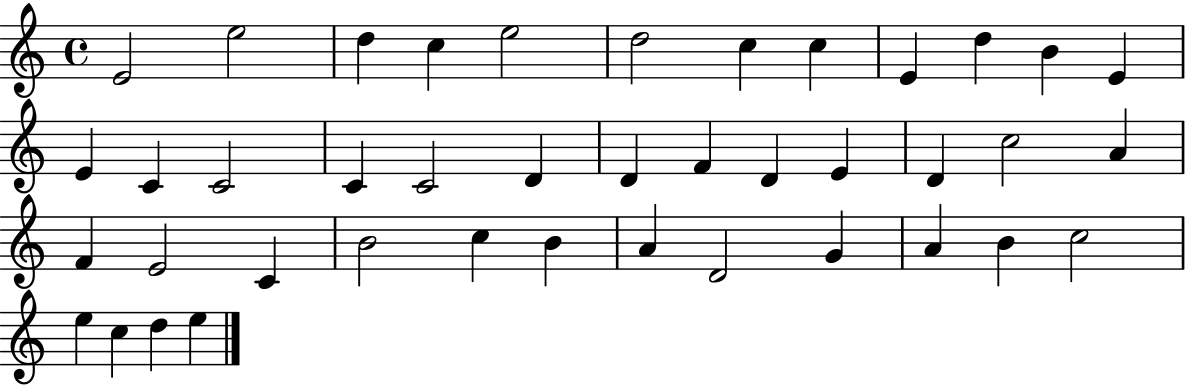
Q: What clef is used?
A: treble